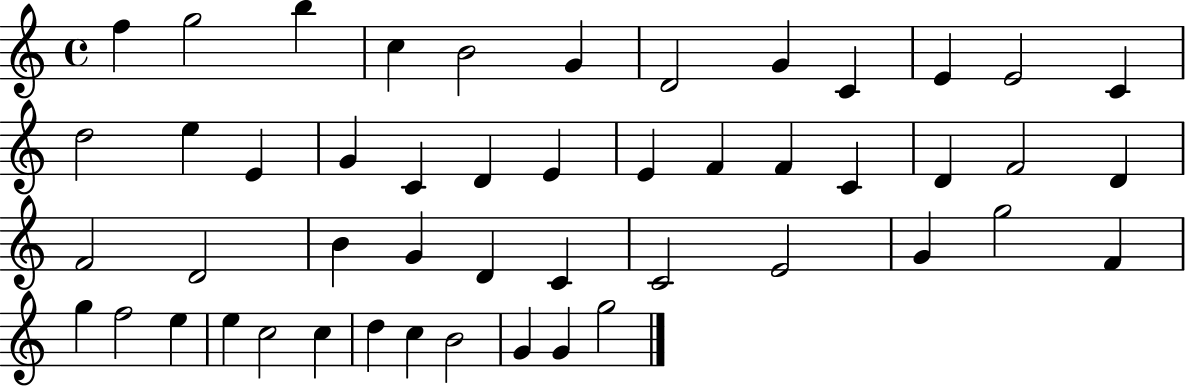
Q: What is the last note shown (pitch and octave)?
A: G5